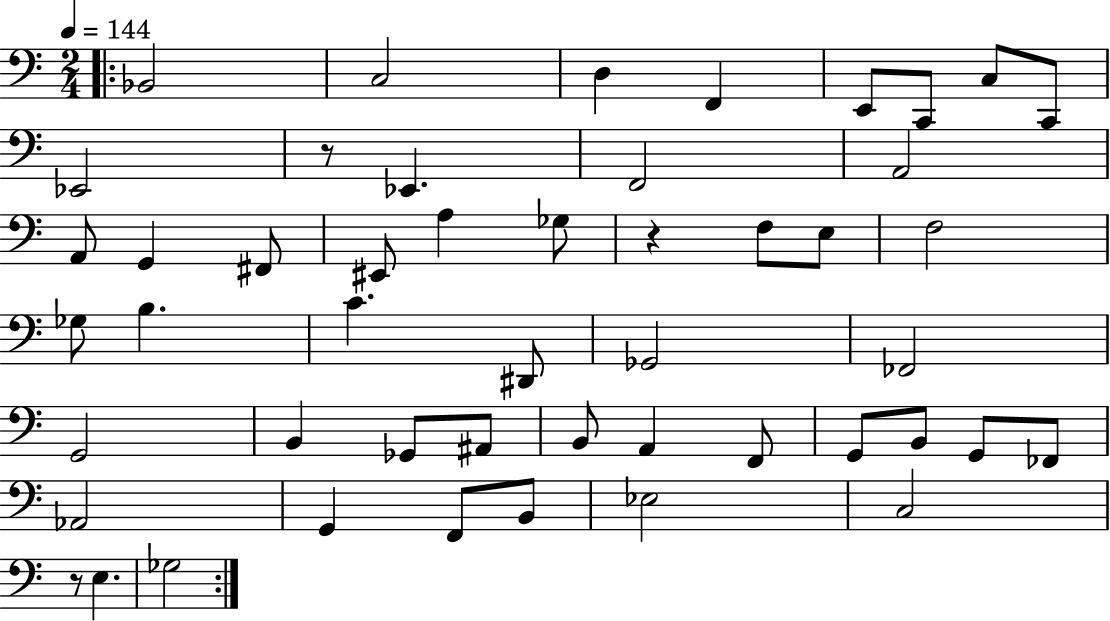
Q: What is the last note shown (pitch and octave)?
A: Gb3